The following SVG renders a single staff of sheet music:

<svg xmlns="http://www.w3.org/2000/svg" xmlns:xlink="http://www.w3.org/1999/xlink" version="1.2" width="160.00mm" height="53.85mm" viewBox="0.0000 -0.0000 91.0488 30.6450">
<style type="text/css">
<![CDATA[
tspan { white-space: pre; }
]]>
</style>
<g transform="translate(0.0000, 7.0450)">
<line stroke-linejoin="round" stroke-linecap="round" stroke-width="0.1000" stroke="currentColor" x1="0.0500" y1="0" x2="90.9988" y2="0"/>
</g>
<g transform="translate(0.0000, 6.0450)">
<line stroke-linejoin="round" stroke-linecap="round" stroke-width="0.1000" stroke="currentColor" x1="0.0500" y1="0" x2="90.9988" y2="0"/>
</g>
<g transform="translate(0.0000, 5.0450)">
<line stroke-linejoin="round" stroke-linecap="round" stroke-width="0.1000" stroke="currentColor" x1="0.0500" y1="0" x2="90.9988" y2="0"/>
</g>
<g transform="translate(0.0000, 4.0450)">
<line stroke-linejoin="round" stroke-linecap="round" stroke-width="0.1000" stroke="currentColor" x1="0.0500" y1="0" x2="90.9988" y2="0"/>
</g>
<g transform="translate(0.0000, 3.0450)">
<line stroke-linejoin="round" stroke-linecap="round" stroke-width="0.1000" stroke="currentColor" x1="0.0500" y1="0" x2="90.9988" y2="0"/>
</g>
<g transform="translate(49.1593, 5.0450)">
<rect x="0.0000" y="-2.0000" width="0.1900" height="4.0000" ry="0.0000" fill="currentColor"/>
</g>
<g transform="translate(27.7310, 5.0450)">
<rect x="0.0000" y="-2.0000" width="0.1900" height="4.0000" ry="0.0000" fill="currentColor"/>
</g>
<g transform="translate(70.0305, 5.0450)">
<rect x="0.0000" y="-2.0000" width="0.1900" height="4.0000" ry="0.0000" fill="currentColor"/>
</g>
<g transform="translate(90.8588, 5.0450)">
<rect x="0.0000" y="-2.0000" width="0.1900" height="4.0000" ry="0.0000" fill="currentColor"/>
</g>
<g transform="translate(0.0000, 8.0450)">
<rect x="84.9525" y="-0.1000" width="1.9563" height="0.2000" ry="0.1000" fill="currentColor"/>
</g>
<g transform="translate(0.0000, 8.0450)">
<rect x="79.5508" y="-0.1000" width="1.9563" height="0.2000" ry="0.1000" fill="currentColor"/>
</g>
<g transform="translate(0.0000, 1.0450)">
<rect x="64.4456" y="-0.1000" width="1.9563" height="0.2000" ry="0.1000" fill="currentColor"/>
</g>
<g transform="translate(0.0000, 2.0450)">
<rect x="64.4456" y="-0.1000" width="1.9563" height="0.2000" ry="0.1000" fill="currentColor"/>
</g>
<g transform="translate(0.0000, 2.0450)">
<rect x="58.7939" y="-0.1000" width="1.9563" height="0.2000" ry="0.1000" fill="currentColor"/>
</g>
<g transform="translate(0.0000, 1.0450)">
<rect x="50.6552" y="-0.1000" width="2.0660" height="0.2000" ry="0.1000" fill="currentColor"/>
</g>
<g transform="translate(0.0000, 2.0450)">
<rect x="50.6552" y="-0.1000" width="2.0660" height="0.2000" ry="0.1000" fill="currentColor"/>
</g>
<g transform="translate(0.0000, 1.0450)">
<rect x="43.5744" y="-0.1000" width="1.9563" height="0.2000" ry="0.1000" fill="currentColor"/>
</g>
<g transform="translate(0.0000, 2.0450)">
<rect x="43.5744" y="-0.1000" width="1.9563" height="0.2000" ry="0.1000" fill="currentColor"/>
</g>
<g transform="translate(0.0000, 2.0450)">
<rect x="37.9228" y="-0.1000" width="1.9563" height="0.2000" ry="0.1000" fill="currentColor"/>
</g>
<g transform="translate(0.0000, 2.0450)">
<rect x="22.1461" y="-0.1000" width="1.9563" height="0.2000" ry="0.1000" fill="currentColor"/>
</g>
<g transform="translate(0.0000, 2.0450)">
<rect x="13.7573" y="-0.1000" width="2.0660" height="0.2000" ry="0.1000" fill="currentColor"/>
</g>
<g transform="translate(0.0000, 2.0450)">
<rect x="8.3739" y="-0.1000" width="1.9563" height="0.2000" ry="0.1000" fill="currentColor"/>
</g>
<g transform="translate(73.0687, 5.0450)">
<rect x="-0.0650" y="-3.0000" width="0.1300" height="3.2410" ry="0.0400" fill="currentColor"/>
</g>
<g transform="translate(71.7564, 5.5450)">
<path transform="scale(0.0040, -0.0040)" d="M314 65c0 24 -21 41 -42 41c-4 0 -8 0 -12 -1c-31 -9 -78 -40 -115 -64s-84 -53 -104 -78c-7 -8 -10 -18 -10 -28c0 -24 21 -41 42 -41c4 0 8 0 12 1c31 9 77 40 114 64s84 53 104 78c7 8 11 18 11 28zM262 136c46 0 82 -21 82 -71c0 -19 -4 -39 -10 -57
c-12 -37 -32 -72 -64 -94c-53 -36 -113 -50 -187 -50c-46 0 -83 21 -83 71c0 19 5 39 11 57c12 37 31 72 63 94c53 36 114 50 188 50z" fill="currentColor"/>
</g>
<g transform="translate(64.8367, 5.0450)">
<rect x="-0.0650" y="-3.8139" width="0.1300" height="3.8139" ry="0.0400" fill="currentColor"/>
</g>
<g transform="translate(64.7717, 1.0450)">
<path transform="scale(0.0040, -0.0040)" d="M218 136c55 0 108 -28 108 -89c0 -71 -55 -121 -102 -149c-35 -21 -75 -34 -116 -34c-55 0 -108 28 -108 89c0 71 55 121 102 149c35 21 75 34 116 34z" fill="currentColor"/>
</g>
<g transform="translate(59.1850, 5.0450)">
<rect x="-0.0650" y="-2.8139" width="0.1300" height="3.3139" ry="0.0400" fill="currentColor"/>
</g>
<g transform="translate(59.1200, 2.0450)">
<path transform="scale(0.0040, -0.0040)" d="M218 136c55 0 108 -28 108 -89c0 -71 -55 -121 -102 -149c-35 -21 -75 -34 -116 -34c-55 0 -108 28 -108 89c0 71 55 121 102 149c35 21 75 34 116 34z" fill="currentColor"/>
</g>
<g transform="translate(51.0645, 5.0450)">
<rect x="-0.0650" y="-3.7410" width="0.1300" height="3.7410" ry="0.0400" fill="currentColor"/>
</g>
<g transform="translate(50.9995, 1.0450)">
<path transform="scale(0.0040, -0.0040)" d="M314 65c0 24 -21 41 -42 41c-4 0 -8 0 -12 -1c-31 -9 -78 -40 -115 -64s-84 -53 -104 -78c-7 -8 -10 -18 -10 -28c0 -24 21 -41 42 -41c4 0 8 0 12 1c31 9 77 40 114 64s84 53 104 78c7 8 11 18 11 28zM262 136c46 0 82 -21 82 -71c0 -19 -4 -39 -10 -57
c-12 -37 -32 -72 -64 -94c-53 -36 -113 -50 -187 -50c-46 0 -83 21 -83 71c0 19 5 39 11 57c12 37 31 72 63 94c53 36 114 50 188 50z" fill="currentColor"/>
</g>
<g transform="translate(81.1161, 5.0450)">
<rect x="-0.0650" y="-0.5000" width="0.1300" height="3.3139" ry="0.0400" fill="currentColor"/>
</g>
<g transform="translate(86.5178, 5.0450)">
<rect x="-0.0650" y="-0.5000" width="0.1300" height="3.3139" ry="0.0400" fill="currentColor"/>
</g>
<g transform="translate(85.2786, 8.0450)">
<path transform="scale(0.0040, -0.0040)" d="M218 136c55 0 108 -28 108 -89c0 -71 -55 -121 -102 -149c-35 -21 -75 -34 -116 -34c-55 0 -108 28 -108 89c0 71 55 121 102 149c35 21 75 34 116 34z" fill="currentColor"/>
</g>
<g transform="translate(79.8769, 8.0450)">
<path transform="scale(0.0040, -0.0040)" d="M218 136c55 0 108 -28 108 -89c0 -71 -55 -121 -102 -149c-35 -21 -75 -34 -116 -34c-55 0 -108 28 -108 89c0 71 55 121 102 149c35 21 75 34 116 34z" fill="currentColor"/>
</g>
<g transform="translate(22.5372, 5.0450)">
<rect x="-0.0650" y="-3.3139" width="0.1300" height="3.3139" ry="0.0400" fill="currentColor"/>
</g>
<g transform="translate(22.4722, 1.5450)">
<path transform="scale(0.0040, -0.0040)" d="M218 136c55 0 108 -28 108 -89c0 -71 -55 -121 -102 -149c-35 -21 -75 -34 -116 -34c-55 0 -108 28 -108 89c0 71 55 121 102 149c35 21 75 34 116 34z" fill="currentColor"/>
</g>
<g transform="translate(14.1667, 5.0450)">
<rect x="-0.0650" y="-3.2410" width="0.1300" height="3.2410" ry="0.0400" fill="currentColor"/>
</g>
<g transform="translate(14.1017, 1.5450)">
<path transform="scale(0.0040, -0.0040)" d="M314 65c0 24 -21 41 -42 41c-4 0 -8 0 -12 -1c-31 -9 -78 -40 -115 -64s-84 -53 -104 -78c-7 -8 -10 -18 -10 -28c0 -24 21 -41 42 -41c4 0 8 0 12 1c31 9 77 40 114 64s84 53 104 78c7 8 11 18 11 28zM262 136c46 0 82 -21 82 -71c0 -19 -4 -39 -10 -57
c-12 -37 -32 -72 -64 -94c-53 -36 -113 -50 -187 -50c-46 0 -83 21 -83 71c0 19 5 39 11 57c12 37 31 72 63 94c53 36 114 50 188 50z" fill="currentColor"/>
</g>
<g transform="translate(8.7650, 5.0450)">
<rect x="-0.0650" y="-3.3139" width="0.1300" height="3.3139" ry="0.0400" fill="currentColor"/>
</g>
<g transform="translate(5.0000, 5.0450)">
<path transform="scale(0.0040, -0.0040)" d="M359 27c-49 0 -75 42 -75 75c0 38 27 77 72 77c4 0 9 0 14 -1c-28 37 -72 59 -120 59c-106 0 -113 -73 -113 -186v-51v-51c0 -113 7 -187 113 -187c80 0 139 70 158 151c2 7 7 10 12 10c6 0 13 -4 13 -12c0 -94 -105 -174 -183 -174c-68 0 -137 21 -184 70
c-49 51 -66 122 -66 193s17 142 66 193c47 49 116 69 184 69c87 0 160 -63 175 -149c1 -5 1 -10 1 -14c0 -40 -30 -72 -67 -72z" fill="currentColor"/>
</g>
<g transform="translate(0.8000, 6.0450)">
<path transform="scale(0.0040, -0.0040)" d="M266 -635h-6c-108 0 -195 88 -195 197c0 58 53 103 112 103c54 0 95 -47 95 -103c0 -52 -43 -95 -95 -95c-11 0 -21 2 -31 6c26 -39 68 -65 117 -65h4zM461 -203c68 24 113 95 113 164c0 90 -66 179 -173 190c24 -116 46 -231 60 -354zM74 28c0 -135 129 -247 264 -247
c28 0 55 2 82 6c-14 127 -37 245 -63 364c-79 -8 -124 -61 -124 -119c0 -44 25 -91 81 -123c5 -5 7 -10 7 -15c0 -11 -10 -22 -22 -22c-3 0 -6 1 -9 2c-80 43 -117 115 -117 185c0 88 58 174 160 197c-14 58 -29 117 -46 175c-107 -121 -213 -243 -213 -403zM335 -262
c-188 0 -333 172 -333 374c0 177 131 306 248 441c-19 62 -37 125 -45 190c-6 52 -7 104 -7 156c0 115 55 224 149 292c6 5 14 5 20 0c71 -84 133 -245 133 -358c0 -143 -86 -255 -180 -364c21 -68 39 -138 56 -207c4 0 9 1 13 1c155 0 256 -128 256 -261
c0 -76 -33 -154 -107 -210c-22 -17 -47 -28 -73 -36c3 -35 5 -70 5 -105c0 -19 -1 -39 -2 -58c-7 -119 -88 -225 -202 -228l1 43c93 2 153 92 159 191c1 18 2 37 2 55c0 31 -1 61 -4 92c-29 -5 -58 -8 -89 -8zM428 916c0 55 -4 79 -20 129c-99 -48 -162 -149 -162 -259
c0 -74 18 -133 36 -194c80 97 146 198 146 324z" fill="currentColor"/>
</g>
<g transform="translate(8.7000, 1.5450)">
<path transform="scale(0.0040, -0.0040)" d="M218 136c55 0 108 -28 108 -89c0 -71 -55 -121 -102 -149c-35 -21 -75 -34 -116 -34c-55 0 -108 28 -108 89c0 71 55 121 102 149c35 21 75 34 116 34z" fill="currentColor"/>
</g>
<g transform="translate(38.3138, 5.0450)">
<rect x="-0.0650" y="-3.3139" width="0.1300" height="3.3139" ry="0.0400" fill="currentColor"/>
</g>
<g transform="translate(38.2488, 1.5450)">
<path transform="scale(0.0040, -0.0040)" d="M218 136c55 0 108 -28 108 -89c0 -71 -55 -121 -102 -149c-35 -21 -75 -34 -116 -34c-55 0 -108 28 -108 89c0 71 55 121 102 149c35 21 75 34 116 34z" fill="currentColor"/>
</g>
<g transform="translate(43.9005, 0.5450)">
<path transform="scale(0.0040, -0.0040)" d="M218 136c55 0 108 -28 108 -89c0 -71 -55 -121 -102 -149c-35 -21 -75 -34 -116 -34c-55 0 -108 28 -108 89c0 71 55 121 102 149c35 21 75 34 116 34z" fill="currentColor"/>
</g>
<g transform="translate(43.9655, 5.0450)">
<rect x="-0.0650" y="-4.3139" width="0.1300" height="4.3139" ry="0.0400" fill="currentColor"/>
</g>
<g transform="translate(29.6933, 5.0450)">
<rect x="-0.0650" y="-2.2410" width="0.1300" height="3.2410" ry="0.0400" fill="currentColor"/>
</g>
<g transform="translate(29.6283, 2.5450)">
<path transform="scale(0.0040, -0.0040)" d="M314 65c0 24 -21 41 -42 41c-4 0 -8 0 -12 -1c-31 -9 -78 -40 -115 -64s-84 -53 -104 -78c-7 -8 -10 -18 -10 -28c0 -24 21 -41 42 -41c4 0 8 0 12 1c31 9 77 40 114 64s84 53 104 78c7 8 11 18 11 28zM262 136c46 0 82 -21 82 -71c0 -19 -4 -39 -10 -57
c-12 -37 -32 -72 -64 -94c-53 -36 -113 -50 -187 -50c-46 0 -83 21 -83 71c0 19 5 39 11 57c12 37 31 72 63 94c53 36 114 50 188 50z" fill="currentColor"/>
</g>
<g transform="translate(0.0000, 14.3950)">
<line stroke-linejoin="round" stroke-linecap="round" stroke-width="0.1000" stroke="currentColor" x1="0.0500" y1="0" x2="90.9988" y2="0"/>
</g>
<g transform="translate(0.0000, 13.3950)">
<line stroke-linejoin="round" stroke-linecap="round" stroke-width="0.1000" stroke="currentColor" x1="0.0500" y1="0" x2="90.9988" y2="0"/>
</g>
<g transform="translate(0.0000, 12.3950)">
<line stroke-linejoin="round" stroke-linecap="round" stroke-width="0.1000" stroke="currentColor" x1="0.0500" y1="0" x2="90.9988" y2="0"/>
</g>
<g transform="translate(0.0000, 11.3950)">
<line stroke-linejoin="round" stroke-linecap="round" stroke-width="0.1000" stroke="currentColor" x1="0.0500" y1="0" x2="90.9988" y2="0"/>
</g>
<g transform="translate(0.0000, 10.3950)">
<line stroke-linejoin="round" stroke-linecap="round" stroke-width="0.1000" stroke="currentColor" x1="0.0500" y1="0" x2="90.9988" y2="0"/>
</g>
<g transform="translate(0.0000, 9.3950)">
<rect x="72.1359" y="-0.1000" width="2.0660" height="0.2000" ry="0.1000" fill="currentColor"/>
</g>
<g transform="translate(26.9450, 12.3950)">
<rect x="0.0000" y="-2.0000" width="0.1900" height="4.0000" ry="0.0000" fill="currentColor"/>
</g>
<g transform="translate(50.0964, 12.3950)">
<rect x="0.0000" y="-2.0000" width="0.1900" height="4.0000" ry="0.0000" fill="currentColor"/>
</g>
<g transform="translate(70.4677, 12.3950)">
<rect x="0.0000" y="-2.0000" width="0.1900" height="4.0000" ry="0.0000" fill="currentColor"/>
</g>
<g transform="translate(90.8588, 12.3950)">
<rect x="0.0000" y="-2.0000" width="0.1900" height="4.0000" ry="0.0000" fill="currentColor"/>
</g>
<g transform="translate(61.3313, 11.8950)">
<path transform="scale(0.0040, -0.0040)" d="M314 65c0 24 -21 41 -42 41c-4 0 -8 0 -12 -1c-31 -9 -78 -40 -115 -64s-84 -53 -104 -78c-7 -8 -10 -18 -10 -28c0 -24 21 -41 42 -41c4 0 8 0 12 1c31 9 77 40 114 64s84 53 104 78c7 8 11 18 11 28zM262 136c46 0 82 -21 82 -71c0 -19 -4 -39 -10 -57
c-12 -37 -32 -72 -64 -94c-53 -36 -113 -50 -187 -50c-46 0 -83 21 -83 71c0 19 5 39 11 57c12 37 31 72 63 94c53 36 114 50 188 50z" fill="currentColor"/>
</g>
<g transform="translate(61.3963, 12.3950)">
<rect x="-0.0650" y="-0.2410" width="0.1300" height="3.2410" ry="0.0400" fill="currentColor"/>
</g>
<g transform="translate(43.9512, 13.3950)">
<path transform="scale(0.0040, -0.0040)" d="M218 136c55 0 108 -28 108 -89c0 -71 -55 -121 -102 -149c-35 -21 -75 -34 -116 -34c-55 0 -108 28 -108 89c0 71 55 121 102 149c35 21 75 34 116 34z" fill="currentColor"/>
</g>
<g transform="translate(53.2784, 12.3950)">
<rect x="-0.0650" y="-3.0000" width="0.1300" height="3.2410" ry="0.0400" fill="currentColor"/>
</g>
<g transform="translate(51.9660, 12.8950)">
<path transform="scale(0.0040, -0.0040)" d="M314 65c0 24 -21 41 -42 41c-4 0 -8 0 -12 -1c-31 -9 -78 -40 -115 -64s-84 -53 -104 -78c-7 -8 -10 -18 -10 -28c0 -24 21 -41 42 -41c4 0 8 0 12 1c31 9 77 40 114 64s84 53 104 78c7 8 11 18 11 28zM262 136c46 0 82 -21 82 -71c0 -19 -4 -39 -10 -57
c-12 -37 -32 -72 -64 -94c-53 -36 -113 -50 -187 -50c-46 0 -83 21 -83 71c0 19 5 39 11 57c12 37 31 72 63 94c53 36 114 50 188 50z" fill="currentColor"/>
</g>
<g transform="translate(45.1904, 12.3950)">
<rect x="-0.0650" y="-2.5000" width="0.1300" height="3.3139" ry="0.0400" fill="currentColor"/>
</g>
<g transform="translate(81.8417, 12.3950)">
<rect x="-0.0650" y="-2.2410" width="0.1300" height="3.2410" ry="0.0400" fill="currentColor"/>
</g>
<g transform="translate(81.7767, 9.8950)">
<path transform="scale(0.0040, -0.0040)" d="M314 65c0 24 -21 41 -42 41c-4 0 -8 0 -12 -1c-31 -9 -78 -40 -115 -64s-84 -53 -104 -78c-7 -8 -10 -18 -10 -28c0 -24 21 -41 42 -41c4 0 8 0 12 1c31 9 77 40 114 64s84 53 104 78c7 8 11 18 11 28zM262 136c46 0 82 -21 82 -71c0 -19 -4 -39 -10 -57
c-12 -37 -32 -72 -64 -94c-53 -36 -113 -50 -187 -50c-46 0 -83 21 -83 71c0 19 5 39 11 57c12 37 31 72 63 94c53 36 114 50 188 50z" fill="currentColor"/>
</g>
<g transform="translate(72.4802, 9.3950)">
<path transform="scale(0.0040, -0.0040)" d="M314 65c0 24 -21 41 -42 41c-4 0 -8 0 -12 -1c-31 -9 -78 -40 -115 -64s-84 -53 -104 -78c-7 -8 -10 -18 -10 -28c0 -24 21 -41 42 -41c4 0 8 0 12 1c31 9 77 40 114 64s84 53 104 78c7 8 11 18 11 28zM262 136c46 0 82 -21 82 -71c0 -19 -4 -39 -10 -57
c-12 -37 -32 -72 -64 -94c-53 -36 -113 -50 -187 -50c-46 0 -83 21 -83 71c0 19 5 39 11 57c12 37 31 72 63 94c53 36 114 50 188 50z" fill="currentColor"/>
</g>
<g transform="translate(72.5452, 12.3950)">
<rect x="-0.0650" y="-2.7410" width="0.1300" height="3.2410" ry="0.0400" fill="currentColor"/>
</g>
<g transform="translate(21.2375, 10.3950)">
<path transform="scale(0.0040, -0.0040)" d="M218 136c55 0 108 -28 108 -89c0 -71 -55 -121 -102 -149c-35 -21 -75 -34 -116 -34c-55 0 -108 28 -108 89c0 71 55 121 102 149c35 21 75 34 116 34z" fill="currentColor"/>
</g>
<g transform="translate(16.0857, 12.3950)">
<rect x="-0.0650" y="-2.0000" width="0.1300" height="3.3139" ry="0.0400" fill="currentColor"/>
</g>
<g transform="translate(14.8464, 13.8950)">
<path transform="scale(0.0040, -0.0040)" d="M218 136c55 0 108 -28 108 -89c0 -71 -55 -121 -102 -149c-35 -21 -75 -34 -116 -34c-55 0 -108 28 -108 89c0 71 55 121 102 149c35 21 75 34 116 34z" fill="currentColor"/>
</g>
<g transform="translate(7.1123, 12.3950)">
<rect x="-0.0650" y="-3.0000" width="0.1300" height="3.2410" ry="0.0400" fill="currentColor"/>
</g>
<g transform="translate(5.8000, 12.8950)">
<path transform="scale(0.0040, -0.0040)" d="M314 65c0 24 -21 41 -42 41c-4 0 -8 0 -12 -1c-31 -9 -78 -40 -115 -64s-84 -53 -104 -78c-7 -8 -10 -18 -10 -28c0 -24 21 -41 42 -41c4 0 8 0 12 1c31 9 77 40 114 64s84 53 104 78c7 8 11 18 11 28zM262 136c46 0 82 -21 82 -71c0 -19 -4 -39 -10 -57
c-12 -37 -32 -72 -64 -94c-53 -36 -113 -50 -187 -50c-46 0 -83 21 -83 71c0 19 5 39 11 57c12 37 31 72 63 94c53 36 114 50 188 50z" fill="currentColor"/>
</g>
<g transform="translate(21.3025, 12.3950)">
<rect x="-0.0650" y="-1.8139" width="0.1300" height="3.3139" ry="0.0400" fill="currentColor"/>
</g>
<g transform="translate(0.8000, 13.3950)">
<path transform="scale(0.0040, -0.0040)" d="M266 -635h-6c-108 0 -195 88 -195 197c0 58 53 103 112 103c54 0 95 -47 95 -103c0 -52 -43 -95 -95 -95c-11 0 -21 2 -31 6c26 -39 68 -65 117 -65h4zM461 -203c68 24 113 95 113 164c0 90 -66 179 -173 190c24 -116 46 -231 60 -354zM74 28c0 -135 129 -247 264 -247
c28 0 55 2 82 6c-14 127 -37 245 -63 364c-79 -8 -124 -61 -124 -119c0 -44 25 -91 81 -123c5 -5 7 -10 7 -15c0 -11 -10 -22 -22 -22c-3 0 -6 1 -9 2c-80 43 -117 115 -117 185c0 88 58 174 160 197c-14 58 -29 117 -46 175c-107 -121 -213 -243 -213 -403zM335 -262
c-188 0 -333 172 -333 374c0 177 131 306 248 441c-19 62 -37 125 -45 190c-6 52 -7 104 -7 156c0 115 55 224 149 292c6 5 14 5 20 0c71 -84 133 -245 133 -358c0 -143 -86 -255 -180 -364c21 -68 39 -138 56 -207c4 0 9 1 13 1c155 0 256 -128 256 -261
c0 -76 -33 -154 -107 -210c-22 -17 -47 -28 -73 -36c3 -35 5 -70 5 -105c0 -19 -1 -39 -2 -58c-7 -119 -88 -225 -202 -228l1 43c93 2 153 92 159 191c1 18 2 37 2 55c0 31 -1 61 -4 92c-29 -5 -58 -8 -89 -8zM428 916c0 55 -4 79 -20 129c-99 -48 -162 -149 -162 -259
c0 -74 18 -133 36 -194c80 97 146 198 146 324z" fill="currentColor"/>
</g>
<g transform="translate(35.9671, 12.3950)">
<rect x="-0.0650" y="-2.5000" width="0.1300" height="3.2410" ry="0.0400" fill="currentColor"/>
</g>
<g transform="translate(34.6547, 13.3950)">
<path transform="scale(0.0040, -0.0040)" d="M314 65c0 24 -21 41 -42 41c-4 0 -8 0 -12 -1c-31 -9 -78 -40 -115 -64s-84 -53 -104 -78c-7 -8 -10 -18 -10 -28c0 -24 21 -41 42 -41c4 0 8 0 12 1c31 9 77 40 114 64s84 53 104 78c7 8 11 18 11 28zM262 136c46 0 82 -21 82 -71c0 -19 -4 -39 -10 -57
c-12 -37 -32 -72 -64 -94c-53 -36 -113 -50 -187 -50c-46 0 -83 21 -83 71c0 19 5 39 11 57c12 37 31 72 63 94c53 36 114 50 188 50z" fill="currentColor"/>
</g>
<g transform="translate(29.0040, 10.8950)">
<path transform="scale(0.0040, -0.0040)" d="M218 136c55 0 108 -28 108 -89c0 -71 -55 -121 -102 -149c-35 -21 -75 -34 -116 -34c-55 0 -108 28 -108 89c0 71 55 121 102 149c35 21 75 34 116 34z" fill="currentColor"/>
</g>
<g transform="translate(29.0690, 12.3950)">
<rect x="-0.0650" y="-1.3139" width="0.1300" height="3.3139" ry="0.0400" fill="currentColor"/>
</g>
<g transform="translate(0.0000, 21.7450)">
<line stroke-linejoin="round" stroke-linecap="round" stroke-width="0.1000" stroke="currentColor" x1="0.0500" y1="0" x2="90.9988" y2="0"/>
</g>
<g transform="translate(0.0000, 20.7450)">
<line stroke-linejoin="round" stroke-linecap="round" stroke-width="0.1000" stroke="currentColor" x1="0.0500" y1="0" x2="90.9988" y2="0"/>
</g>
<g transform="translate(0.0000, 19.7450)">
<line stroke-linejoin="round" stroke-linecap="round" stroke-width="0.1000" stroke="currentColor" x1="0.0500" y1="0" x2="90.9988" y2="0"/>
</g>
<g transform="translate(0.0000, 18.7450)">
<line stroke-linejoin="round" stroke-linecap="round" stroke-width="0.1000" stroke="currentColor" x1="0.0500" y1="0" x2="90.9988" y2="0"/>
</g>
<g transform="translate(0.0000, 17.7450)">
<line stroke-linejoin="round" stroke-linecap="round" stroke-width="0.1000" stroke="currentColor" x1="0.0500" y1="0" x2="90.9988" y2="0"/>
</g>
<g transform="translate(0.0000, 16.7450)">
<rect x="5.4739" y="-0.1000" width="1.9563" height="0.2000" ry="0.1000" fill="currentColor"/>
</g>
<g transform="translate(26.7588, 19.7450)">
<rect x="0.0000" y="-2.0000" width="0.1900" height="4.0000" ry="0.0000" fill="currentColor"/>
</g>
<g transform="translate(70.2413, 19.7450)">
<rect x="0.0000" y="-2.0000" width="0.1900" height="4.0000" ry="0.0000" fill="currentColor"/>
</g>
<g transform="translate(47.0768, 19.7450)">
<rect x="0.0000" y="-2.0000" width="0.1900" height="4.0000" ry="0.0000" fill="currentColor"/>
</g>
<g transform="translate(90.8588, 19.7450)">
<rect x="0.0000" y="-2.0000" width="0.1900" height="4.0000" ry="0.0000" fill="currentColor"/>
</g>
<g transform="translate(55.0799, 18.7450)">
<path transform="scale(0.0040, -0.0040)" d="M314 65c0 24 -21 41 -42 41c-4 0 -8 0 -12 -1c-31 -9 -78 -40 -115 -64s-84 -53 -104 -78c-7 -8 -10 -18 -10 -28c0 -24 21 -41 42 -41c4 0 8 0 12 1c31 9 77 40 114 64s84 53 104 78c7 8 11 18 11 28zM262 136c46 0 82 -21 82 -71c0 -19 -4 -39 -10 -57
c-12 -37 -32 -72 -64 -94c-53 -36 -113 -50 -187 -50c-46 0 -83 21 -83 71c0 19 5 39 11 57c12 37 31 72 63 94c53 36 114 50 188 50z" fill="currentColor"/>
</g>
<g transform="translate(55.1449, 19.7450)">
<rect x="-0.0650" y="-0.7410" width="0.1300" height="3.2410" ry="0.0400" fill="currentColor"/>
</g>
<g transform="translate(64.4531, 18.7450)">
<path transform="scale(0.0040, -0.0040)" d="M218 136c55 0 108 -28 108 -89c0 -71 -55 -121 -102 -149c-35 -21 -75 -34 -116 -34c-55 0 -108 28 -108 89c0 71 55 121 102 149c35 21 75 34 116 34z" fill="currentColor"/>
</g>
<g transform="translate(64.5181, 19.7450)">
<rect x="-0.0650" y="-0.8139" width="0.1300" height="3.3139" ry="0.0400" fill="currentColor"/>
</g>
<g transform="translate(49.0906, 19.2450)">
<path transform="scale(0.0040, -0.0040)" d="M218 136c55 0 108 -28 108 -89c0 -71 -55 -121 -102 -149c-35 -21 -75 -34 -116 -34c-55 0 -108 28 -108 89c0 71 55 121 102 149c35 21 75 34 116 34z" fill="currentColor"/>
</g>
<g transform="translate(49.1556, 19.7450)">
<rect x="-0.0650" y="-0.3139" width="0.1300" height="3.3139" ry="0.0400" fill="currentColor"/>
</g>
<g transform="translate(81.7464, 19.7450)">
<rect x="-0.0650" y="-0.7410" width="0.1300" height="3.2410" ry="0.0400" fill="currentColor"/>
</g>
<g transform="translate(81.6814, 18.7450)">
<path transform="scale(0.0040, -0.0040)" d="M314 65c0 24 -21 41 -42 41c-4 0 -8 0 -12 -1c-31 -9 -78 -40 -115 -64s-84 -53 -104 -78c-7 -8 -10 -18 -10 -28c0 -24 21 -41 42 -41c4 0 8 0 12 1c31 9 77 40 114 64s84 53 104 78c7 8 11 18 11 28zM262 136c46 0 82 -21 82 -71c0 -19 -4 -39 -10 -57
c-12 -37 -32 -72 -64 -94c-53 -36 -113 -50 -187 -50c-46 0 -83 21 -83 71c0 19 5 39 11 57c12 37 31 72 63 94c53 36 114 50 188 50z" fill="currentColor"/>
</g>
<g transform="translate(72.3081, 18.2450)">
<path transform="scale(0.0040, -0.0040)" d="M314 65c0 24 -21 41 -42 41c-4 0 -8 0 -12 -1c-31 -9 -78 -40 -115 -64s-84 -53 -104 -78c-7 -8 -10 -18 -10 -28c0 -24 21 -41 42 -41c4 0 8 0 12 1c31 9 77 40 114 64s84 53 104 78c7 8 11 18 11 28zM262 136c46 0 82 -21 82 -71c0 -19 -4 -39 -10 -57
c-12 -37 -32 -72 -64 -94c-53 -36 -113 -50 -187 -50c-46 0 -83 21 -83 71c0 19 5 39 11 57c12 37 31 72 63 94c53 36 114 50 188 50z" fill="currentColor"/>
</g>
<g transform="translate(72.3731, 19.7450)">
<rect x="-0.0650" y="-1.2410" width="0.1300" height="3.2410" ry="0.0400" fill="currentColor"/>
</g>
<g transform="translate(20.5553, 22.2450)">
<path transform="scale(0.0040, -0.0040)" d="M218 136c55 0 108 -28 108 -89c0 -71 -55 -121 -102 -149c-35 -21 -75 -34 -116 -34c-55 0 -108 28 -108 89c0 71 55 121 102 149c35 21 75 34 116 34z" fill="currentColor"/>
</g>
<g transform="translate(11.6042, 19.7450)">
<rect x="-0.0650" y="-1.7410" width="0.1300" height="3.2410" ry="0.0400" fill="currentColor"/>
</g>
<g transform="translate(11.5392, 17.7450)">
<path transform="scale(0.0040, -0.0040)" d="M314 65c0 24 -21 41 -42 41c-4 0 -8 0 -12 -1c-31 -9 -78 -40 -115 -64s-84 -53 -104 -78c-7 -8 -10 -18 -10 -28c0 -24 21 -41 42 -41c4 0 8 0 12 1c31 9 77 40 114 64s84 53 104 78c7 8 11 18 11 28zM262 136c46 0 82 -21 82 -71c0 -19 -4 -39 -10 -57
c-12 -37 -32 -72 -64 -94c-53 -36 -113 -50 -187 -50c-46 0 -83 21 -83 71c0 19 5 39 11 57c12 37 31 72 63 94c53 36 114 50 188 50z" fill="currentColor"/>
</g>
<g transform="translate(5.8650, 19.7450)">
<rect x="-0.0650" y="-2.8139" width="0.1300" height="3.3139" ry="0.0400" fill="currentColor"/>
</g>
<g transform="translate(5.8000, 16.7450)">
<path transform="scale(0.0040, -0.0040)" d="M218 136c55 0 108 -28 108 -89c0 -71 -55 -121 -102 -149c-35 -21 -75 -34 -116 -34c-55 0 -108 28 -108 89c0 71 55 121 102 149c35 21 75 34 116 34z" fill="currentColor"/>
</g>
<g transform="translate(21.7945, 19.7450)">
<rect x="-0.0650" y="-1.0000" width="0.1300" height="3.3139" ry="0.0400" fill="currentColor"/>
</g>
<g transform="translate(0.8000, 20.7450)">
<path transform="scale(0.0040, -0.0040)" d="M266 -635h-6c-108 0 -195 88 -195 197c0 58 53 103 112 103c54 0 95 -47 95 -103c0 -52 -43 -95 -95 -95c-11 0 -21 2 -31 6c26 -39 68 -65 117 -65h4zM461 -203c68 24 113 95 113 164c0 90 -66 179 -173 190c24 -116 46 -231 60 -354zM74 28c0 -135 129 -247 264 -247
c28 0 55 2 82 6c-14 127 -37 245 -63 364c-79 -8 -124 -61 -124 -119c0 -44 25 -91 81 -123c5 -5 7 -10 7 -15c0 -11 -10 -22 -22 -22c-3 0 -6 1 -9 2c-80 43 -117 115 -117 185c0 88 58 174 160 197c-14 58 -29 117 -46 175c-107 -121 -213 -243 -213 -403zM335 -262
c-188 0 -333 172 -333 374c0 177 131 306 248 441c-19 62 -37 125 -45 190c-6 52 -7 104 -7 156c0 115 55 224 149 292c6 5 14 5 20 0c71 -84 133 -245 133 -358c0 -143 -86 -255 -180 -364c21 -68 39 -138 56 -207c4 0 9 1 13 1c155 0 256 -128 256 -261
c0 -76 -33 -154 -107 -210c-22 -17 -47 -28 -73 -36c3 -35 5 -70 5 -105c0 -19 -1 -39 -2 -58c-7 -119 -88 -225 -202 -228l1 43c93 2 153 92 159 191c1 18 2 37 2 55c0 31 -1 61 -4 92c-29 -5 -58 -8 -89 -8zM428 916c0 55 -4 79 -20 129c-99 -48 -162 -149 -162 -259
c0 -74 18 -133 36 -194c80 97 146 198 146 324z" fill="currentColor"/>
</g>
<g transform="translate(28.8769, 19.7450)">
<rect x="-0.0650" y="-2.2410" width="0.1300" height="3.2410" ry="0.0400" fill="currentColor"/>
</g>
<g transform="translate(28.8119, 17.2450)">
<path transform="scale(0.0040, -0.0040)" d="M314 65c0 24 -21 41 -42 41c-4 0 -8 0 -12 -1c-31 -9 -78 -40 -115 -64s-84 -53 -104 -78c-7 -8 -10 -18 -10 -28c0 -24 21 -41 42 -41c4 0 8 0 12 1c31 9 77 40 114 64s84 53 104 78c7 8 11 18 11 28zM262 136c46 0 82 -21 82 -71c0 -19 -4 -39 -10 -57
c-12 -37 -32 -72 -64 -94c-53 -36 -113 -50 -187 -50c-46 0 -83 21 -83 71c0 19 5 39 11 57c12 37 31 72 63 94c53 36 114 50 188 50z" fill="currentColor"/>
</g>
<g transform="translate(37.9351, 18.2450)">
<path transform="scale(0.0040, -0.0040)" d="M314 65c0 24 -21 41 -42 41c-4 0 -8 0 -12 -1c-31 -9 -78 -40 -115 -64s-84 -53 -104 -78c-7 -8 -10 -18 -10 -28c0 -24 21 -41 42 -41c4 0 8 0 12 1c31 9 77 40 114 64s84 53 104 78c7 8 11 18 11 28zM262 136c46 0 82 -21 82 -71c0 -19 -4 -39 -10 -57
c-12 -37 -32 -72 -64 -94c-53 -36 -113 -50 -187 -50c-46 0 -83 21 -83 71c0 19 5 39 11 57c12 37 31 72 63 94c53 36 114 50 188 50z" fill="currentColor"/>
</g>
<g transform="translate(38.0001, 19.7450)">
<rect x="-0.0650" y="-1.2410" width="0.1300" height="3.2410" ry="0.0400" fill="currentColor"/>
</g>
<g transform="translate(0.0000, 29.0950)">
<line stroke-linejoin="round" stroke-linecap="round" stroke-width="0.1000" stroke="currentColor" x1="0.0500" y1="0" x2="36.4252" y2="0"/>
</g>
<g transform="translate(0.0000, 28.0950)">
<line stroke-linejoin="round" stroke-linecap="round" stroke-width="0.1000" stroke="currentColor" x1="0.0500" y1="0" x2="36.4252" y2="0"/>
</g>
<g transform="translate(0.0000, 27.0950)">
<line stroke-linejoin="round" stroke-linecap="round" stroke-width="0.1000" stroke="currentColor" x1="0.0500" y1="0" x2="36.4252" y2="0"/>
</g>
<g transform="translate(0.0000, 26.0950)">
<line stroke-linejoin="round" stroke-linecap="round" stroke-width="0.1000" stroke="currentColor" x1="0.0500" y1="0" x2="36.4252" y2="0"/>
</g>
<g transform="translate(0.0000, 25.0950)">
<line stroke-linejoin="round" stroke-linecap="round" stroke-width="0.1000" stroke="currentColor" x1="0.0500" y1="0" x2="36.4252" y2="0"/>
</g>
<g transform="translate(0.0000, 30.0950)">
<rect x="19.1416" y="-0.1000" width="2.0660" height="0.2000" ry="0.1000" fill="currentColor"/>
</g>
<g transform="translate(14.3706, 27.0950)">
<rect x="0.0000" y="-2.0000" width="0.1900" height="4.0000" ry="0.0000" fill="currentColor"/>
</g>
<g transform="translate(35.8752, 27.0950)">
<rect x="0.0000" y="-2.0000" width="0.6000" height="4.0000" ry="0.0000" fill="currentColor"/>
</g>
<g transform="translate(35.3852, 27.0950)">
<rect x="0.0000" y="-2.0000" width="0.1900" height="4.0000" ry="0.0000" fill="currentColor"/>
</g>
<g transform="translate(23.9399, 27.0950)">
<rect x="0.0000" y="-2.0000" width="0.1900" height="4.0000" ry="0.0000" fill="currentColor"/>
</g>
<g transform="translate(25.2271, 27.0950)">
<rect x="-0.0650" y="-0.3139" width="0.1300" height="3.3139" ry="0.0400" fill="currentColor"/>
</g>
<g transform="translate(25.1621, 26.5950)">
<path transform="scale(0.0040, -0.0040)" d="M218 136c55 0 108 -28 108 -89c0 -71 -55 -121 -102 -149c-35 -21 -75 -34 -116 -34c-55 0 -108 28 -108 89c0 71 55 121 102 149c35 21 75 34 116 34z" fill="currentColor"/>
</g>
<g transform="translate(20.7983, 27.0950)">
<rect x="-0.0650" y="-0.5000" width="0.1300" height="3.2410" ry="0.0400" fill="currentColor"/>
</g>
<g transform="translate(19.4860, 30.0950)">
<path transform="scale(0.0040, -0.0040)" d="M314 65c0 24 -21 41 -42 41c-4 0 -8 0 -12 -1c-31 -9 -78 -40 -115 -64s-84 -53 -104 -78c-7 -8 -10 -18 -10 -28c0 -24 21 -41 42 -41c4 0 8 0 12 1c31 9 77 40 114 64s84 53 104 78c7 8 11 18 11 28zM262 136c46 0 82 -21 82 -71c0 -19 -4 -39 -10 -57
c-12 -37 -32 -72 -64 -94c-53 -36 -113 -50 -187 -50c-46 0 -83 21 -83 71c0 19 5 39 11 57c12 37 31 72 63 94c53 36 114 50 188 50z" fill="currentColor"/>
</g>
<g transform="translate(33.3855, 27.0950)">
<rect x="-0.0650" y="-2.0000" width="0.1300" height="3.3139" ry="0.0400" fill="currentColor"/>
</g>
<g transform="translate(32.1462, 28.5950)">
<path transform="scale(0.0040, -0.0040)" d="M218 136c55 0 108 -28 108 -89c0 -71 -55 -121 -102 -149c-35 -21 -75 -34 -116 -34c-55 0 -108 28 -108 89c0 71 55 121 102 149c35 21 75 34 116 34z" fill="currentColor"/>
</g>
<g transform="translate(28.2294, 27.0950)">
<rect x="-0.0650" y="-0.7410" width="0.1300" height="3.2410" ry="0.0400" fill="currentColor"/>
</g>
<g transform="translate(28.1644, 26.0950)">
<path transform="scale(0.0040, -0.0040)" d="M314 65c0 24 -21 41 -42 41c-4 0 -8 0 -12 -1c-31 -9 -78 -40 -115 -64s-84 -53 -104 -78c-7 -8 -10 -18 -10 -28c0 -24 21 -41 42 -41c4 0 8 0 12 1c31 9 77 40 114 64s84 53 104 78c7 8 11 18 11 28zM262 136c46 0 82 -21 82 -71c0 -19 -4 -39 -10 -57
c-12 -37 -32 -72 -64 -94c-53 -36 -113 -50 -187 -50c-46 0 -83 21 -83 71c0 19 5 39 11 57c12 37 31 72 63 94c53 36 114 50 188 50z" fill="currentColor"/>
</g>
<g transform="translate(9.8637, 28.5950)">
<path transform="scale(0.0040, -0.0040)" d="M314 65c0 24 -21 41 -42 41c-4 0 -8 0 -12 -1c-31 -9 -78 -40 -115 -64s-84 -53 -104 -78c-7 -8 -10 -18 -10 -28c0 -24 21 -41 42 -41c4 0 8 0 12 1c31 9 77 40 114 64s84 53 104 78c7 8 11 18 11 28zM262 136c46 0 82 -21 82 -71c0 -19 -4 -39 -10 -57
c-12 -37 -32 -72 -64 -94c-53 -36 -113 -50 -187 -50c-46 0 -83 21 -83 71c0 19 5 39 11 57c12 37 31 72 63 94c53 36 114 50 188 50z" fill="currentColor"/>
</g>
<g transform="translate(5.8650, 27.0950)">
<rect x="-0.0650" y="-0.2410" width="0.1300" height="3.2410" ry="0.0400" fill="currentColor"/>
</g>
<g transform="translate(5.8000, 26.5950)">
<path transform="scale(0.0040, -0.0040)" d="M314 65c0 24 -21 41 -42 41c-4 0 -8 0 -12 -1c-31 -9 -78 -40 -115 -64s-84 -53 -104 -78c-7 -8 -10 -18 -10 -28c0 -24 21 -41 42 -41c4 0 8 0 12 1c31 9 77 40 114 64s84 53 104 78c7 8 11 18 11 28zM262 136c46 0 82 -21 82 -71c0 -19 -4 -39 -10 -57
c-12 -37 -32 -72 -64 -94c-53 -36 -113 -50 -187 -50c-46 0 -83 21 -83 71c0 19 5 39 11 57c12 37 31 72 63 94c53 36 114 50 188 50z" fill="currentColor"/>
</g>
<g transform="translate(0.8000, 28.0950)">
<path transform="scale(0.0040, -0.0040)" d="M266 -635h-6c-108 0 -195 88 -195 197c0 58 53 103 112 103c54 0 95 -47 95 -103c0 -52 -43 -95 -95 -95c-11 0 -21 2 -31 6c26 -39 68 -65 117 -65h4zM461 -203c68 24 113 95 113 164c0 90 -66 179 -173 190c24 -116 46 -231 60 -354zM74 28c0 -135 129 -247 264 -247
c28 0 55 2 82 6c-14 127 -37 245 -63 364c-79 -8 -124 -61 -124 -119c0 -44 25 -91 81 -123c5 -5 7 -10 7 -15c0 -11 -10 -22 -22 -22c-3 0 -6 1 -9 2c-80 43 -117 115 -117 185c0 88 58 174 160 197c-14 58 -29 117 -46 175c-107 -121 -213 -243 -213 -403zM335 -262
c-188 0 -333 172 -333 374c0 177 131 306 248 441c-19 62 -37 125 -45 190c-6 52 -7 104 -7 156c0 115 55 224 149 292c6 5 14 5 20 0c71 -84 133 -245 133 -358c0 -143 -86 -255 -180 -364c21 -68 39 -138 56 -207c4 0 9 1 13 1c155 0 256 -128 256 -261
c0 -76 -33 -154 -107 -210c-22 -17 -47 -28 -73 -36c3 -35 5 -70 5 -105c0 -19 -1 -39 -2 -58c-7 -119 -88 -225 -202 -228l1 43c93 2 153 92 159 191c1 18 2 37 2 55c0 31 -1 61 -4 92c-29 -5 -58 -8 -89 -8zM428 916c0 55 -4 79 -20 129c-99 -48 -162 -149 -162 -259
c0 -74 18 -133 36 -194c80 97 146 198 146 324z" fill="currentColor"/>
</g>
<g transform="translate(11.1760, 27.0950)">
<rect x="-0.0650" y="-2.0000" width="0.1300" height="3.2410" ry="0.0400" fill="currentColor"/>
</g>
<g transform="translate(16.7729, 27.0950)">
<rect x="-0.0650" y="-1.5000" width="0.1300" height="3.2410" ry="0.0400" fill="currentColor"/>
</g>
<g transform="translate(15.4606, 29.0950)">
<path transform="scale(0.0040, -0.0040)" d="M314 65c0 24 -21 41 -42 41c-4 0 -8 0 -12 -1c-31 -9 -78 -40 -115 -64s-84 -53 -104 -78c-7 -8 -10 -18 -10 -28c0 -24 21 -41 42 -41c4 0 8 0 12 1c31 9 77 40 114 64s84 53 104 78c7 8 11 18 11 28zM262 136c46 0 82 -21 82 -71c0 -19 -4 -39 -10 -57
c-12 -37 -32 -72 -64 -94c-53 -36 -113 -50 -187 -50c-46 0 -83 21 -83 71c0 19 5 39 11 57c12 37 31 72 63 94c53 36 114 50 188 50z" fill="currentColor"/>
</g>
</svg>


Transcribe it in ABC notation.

X:1
T:
M:C
L:1/8
K:C
b2 b4 b2 | g4 b2 d'2 | c'4 a2 c'2 | A4 C2 C2 |
A4 F2 f2 | e2 G4 G2 | A4 c4 | a4 g4 |
a2 f4 D2 | g4 e4 | c2 d4 d2 | e4 d4 |
c4 F4 | E4 C4 | c2 d4 F2 |]